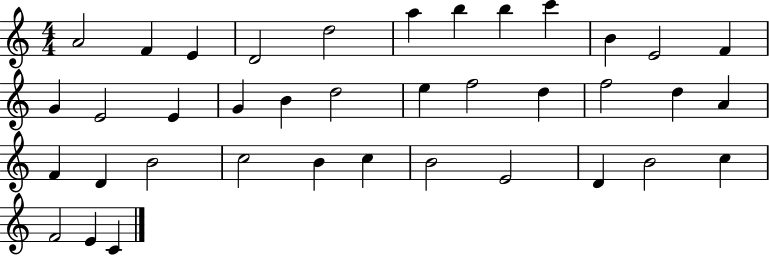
A4/h F4/q E4/q D4/h D5/h A5/q B5/q B5/q C6/q B4/q E4/h F4/q G4/q E4/h E4/q G4/q B4/q D5/h E5/q F5/h D5/q F5/h D5/q A4/q F4/q D4/q B4/h C5/h B4/q C5/q B4/h E4/h D4/q B4/h C5/q F4/h E4/q C4/q